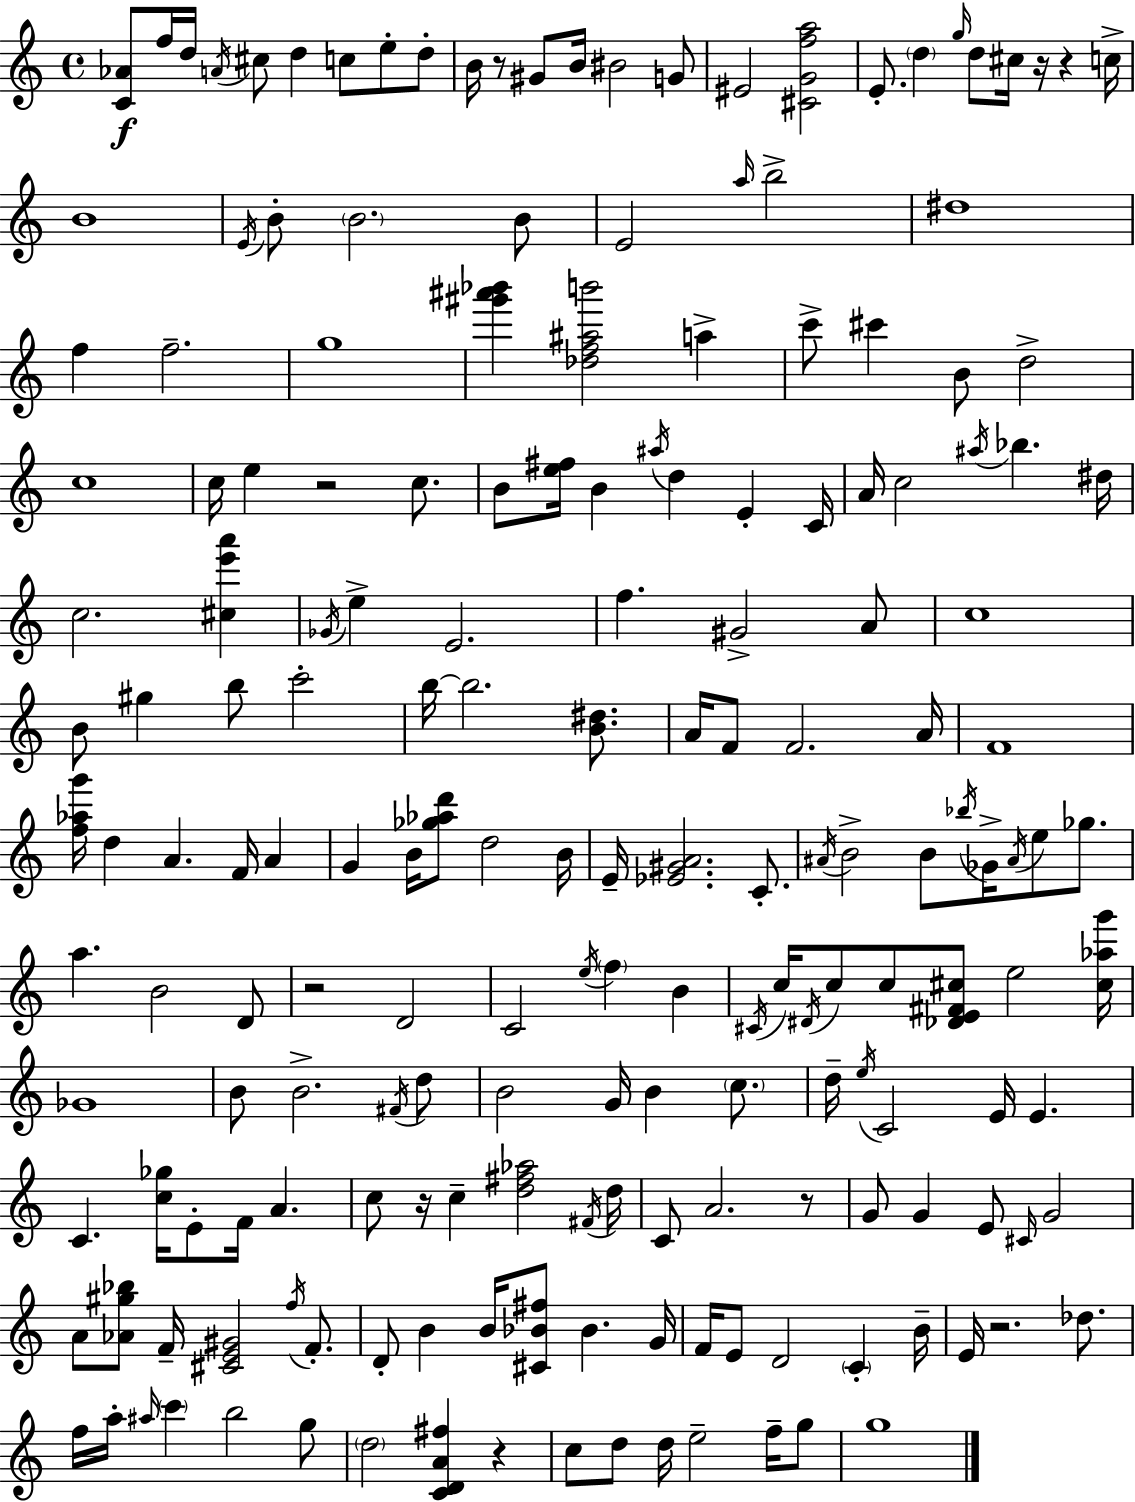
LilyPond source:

{
  \clef treble
  \time 4/4
  \defaultTimeSignature
  \key a \minor
  <c' aes'>8\f f''16 d''16 \acciaccatura { a'16 } cis''8 d''4 c''8 e''8-. d''8-. | b'16 r8 gis'8 b'16 bis'2 g'8 | eis'2 <cis' g' f'' a''>2 | e'8.-. \parenthesize d''4 \grace { g''16 } d''8 cis''16 r16 r4 c''16-> | \break b'1 | \acciaccatura { e'16 } b'8-. \parenthesize b'2. b'8 | e'2 \grace { a''16 } b''2-> | dis''1 | \break f''4 f''2.-- | g''1 | <gis''' ais''' bes'''>4 <des'' f'' ais'' b'''>2 a''4-> | c'''8-> cis'''4 b'8 d''2-> | \break c''1 | c''16 e''4 r2 c''8. | b'8 <e'' fis''>16 b'4 \acciaccatura { ais''16 } d''4 e'4-. c'16 | a'16 c''2 \acciaccatura { ais''16 } bes''4. dis''16 | \break c''2. <cis'' e''' a'''>4 | \acciaccatura { ges'16 } e''4-> e'2. | f''4. gis'2-> a'8 | c''1 | \break b'8 gis''4 b''8 c'''2-. | b''16~ b''2. <b' dis''>8. | a'16 f'8 f'2. a'16 | f'1 | \break <f'' aes'' g'''>16 d''4 a'4. f'16 a'4 | g'4 b'16 <ges'' aes'' d'''>8 d''2 b'16 | e'16-- <ees' gis' a'>2. c'8.-. | \acciaccatura { ais'16 } b'2-> b'8 \acciaccatura { bes''16 } ges'16-> \acciaccatura { ais'16 } e''8 ges''8. | \break a''4. b'2 d'8 | r2 d'2 | c'2 \acciaccatura { e''16 } \parenthesize f''4 b'4 | \acciaccatura { cis'16 } c''16 \acciaccatura { dis'16 } c''8 c''8 <des' e' fis' cis''>8 e''2 <cis'' aes'' g'''>16 | \break ges'1 | b'8 b'2.-> \acciaccatura { fis'16 } d''8 | b'2 g'16 b'4 \parenthesize c''8. | d''16-- \acciaccatura { e''16 } c'2 e'16 e'4. | \break c'4. <c'' ges''>16 e'8-. f'16 a'4. | c''8 r16 c''4-- <d'' fis'' aes''>2 \acciaccatura { fis'16 } d''16 | c'8 a'2. r8 | g'8 g'4 e'8 \grace { cis'16 } g'2 | \break a'8 <aes' gis'' bes''>8 f'16-- <cis' e' gis'>2 \acciaccatura { f''16 } f'8.-. | d'8-. b'4 b'16 <cis' bes' fis''>8 bes'4. g'16 | f'16 e'8 d'2 \parenthesize c'4-. b'16-- | e'16 r2. des''8. | \break f''16 a''16-. \grace { ais''16 } \parenthesize c'''4 b''2 g''8 | \parenthesize d''2 <c' d' a' fis''>4 r4 | c''8 d''8 d''16 e''2-- f''16-- g''8 | g''1 | \break \bar "|."
}